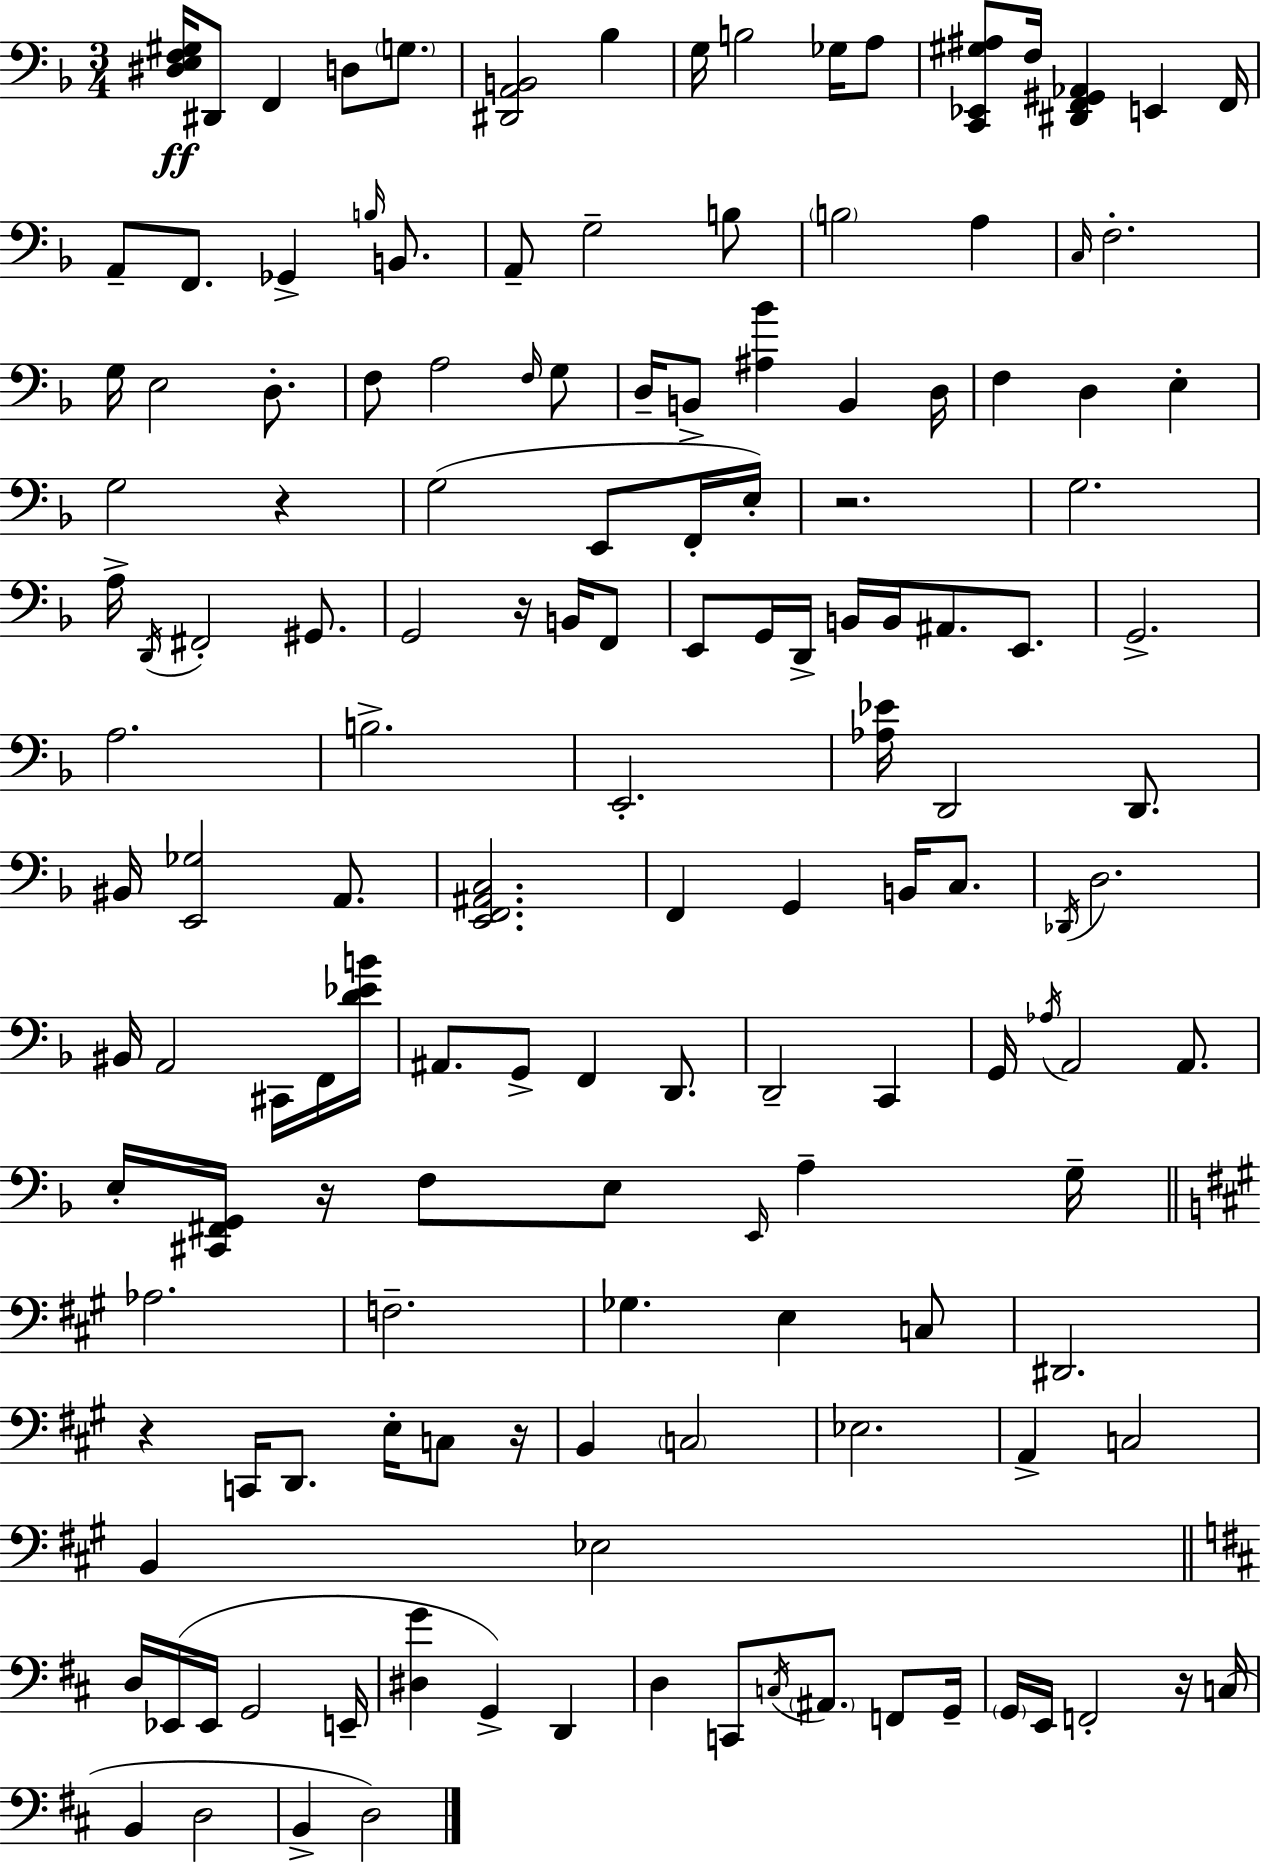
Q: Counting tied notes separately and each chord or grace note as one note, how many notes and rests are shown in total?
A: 148